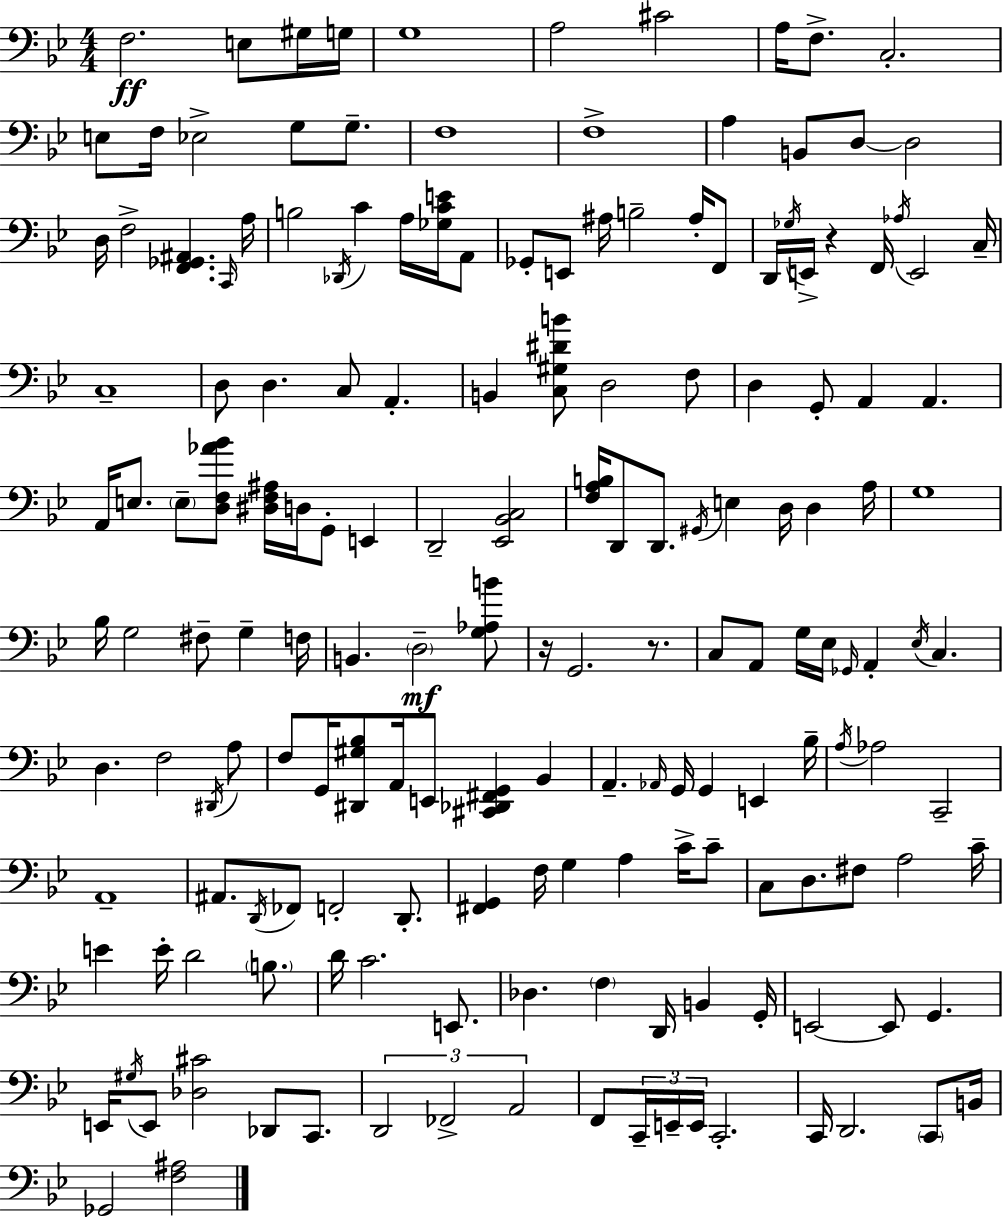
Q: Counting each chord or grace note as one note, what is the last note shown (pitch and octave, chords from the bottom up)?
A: [F3,A#3]